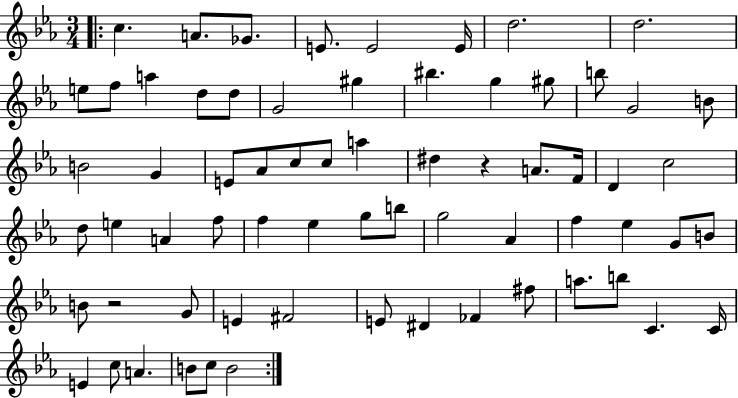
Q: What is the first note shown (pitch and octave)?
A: C5